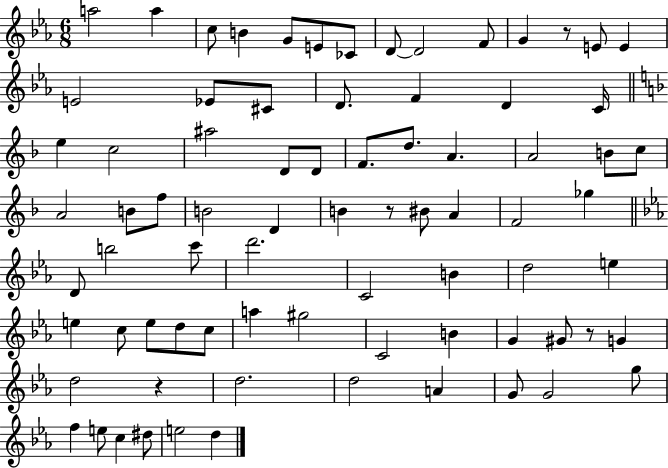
{
  \clef treble
  \numericTimeSignature
  \time 6/8
  \key ees \major
  a''2 a''4 | c''8 b'4 g'8 e'8 ces'8 | d'8~ d'2 f'8 | g'4 r8 e'8 e'4 | \break e'2 ees'8 cis'8 | d'8. f'4 d'4 c'16 | \bar "||" \break \key f \major e''4 c''2 | ais''2 d'8 d'8 | f'8. d''8. a'4. | a'2 b'8 c''8 | \break a'2 b'8 f''8 | b'2 d'4 | b'4 r8 bis'8 a'4 | f'2 ges''4 | \break \bar "||" \break \key ees \major d'8 b''2 c'''8 | d'''2. | c'2 b'4 | d''2 e''4 | \break e''4 c''8 e''8 d''8 c''8 | a''4 gis''2 | c'2 b'4 | g'4 gis'8 r8 g'4 | \break d''2 r4 | d''2. | d''2 a'4 | g'8 g'2 g''8 | \break f''4 e''8 c''4 dis''8 | e''2 d''4 | \bar "|."
}